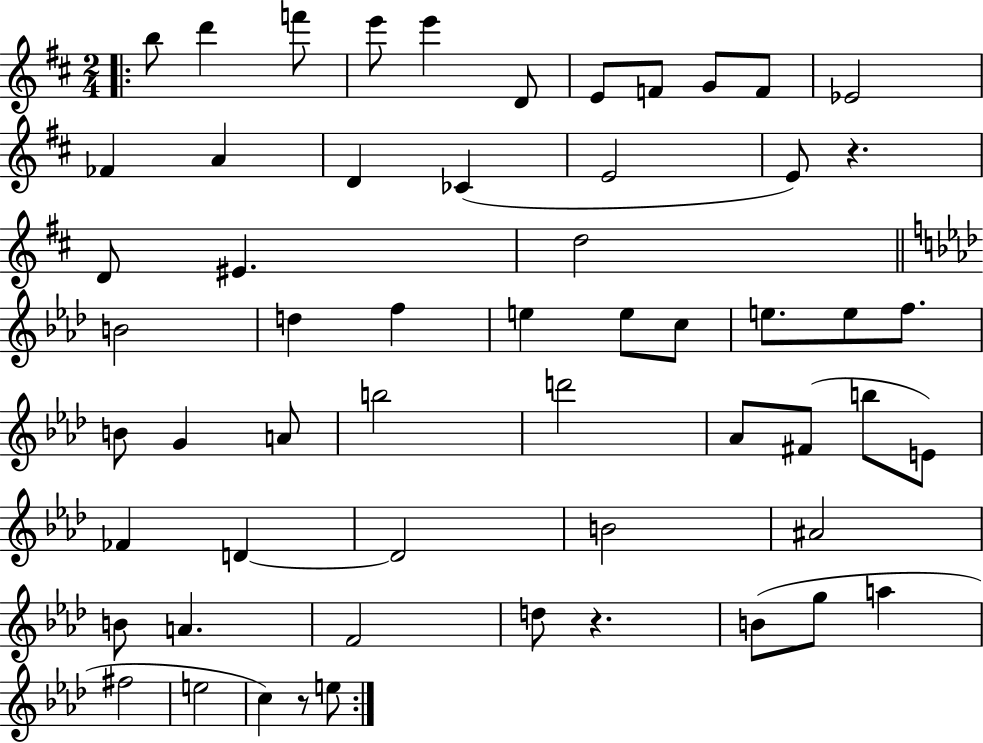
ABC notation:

X:1
T:
M:2/4
L:1/8
K:D
|: b d'2 =f' | e' e'2 D | E =F G =F | _E4 |
_F2 A2 | D2 (_C2 | E4 | E) z3 |
D ^E3 | d4 ||
K:Fm
=B4 | =d2 f2 | =e2 =e c | =e3/2 =e f3/2 |
=B G2 =A | =b4 | =d'4 | A (^F =b =E) |
_F2 =D2- | =D4 | =B4 | ^A4 |
=B =A3 | F4 | =d z3 | (=B g =a2 |
^f4 | =e4 | c2) z =e :|